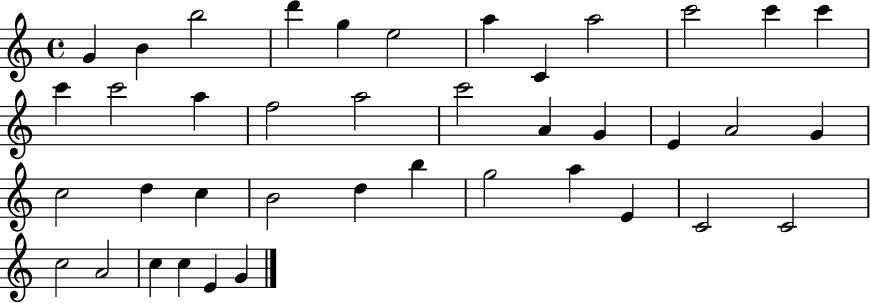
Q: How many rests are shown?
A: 0